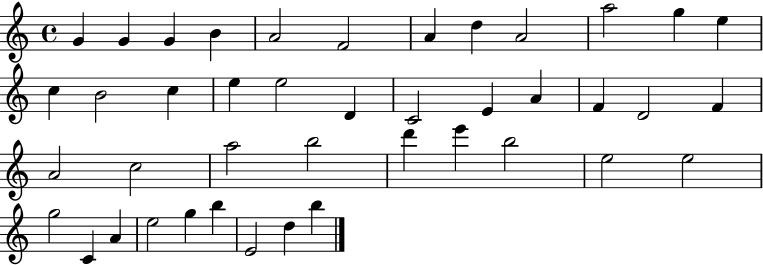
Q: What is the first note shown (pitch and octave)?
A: G4